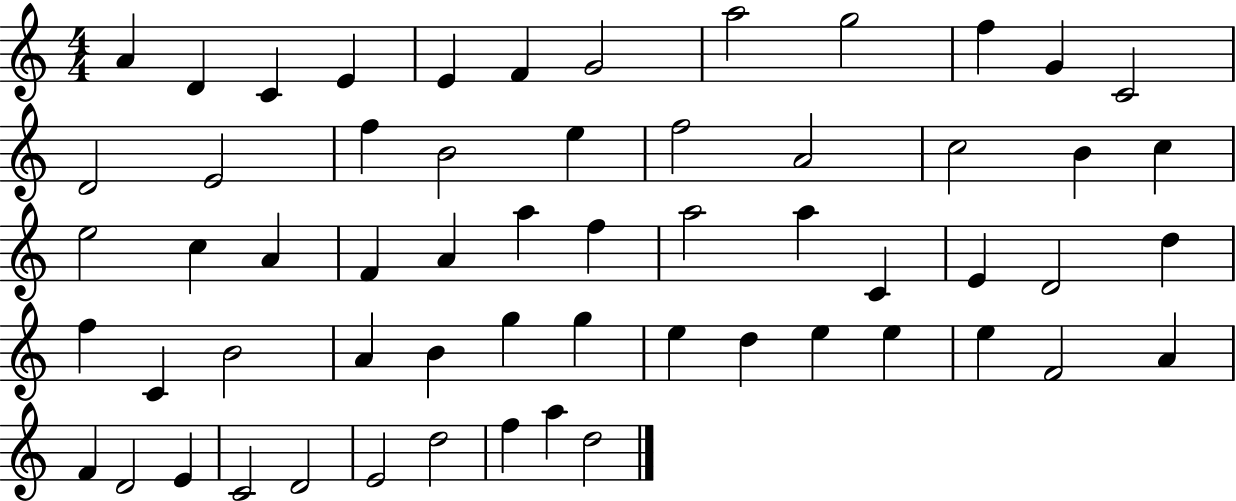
A4/q D4/q C4/q E4/q E4/q F4/q G4/h A5/h G5/h F5/q G4/q C4/h D4/h E4/h F5/q B4/h E5/q F5/h A4/h C5/h B4/q C5/q E5/h C5/q A4/q F4/q A4/q A5/q F5/q A5/h A5/q C4/q E4/q D4/h D5/q F5/q C4/q B4/h A4/q B4/q G5/q G5/q E5/q D5/q E5/q E5/q E5/q F4/h A4/q F4/q D4/h E4/q C4/h D4/h E4/h D5/h F5/q A5/q D5/h